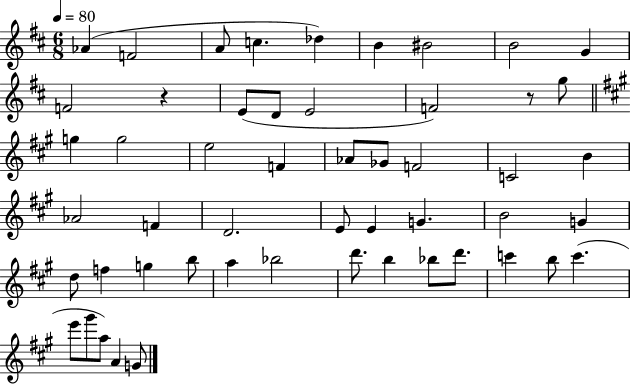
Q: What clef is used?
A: treble